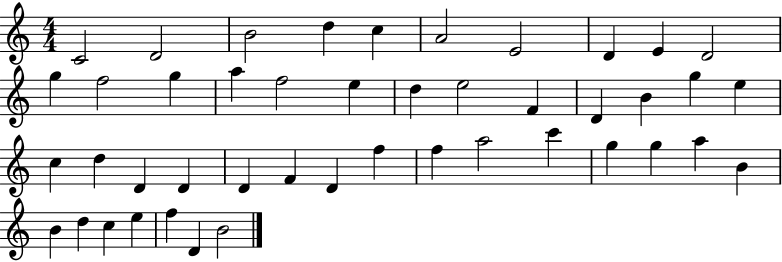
C4/h D4/h B4/h D5/q C5/q A4/h E4/h D4/q E4/q D4/h G5/q F5/h G5/q A5/q F5/h E5/q D5/q E5/h F4/q D4/q B4/q G5/q E5/q C5/q D5/q D4/q D4/q D4/q F4/q D4/q F5/q F5/q A5/h C6/q G5/q G5/q A5/q B4/q B4/q D5/q C5/q E5/q F5/q D4/q B4/h